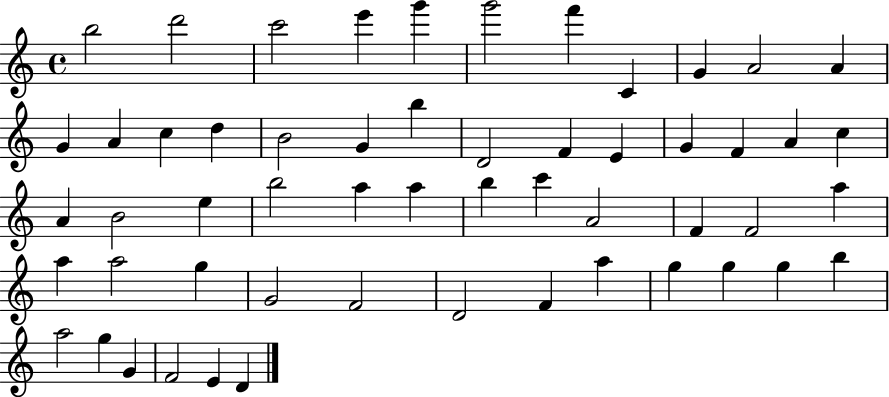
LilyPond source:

{
  \clef treble
  \time 4/4
  \defaultTimeSignature
  \key c \major
  b''2 d'''2 | c'''2 e'''4 g'''4 | g'''2 f'''4 c'4 | g'4 a'2 a'4 | \break g'4 a'4 c''4 d''4 | b'2 g'4 b''4 | d'2 f'4 e'4 | g'4 f'4 a'4 c''4 | \break a'4 b'2 e''4 | b''2 a''4 a''4 | b''4 c'''4 a'2 | f'4 f'2 a''4 | \break a''4 a''2 g''4 | g'2 f'2 | d'2 f'4 a''4 | g''4 g''4 g''4 b''4 | \break a''2 g''4 g'4 | f'2 e'4 d'4 | \bar "|."
}